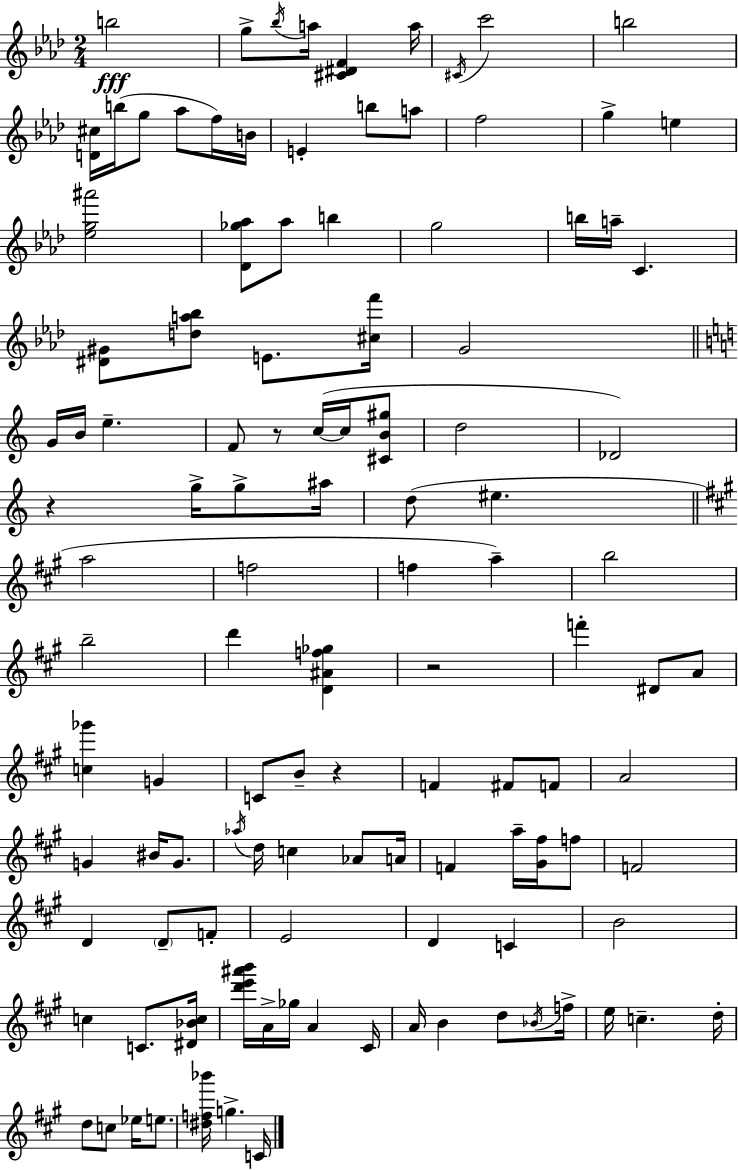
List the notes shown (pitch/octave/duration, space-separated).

B5/h G5/e {Bb5/s} A5/s [C#4,D#4,F4]/q A5/s {C#4/s} C6/h B5/h [D4,C#5]/s B5/s G5/e Ab5/e F5/s B4/s E4/q B5/e A5/e F5/h G5/q E5/q [Eb5,G5,A#6]/h [Db4,Gb5,Ab5]/e Ab5/e B5/q G5/h B5/s A5/s C4/q. [D#4,G#4]/e [D5,A5,Bb5]/e E4/e. [C#5,F6]/s G4/h G4/s B4/s E5/q. F4/e R/e C5/s C5/s [C#4,B4,G#5]/e D5/h Db4/h R/q G5/s G5/e A#5/s D5/e E#5/q. A5/h F5/h F5/q A5/q B5/h B5/h D6/q [D4,A#4,F5,Gb5]/q R/h F6/q D#4/e A4/e [C5,Gb6]/q G4/q C4/e B4/e R/q F4/q F#4/e F4/e A4/h G4/q B#4/s G4/e. {Ab5/s} D5/s C5/q Ab4/e A4/s F4/q A5/s [G#4,F#5]/s F5/e F4/h D4/q D4/e F4/e E4/h D4/q C4/q B4/h C5/q C4/e. [D#4,Bb4,C5]/s [D6,E6,A#6,B6]/s A4/s Gb5/s A4/q C#4/s A4/s B4/q D5/e {Bb4/s} F5/s E5/s C5/q. D5/s D5/e C5/e Eb5/s E5/e. [D#5,F5,Bb6]/s G5/q. C4/s